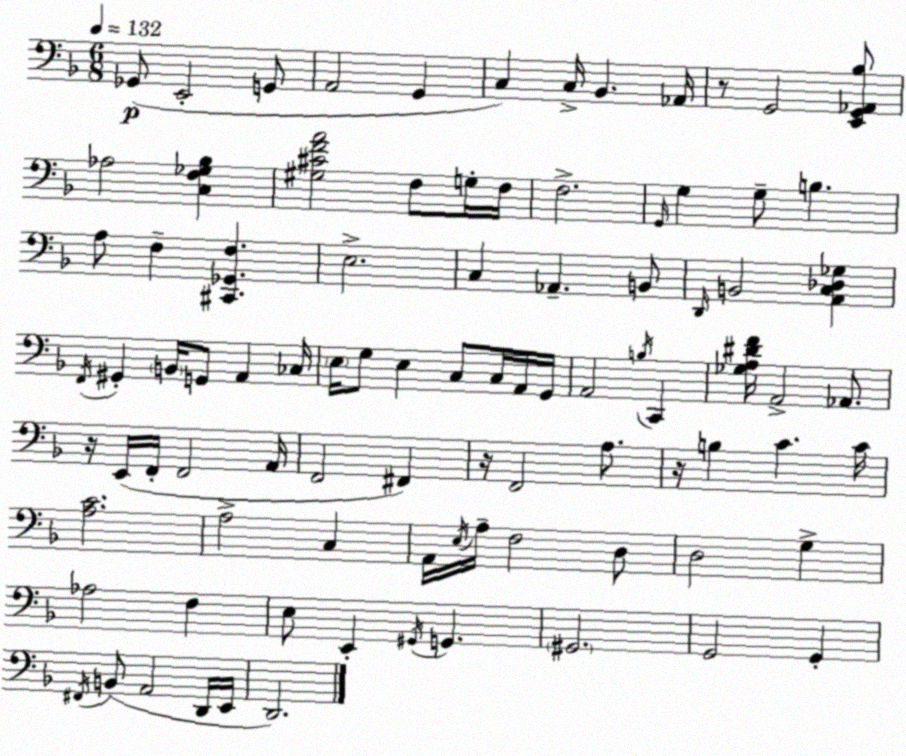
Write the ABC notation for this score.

X:1
T:
M:6/8
L:1/8
Q:1/4=132
K:Dm clef=bass
(!p!_G,, .E,,4 =G,, | A,,4 G,,2 | C,2) !accent!C,/2 B,,3 _A,,/2 | z G,,4 [E,,G,,_A,,B,] |
_A,4 [C,F,_G,B,]2 | [^G,^CFA]4 F, .=G,/2 F,/2 | !accent!F,6 | {G,,/2} G,2 !tenuto!G, =B,3 |
A, !tenuto!F,2 [^C,,_G,,F,]3 | !accent!E,6 | C,2 !tenuto!_A,,3 =B,, | {D,,/2} =B,,4 [A,,C,_D,_G,]2 |
{/F,,/2} .^G,,2 =B,,/2 =G,, A,,2 _C,/2 | E,/2 G, E,2 C, C,/2 A,,/2 G,,/2 | A,,4 {/=B,/2} C,,2 | [_G,A,^DF]/2 !accent!A,,4 _A,,3/2 |
z/2 (E,,/2 .F,,/2 F,,4 A,,/2 | F,,4 ^F,,2) | z/2 F,,4 A,3/2 | z/2 =B,2 C3 C/2 |
[A,C]6 | !accent!A,4 C,2 | A,,/2 {/E,/2} !tenuto!A,/2 F,4 D, | D,4 !accent!G,2 |
_A,4 F,2 | E, .E,,2 {/^G,,/2} =G,,3 | ^G,,6 | G,,4 .G,,2 |
{/^F,,/2} (=B,, A,,4 D,,/2 E,,/2 | D,,6) |]